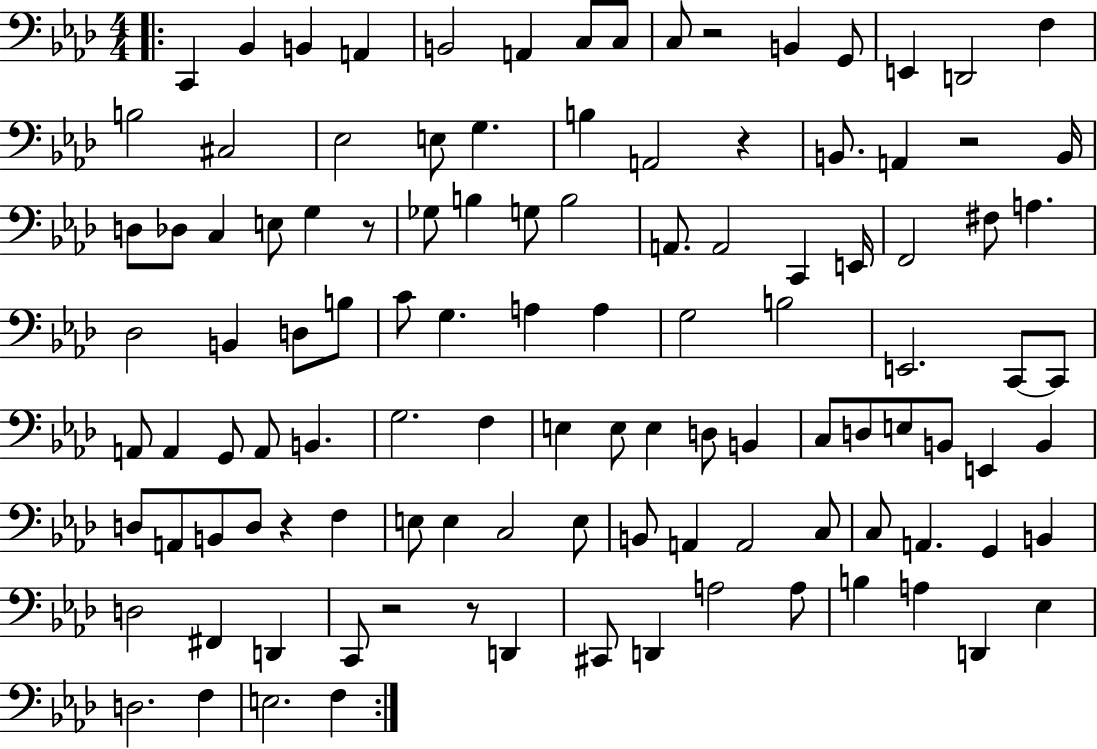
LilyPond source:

{
  \clef bass
  \numericTimeSignature
  \time 4/4
  \key aes \major
  \repeat volta 2 { \bar ".|:" c,4 bes,4 b,4 a,4 | b,2 a,4 c8 c8 | c8 r2 b,4 g,8 | e,4 d,2 f4 | \break b2 cis2 | ees2 e8 g4. | b4 a,2 r4 | b,8. a,4 r2 b,16 | \break d8 des8 c4 e8 g4 r8 | ges8 b4 g8 b2 | a,8. a,2 c,4 e,16 | f,2 fis8 a4. | \break des2 b,4 d8 b8 | c'8 g4. a4 a4 | g2 b2 | e,2. c,8~ c,8 | \break a,8 a,4 g,8 a,8 b,4. | g2. f4 | e4 e8 e4 d8 b,4 | c8 d8 e8 b,8 e,4 b,4 | \break d8 a,8 b,8 d8 r4 f4 | e8 e4 c2 e8 | b,8 a,4 a,2 c8 | c8 a,4. g,4 b,4 | \break d2 fis,4 d,4 | c,8 r2 r8 d,4 | cis,8 d,4 a2 a8 | b4 a4 d,4 ees4 | \break d2. f4 | e2. f4 | }
}